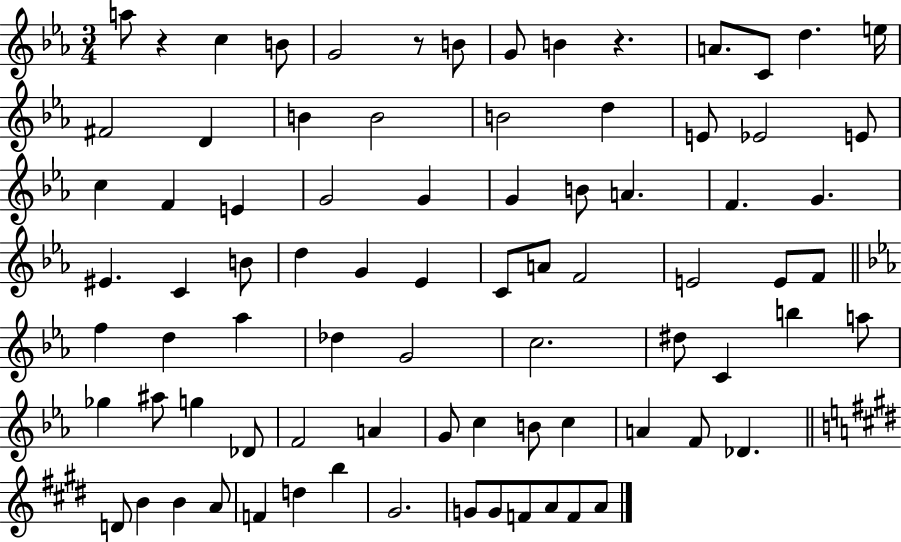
X:1
T:
M:3/4
L:1/8
K:Eb
=a z2 c2 =B | G4 z =B | G =B2 z3 | =A3/2 C d3 =e/2 |
^F4 D2 | =B2 =B4 | =B4 d2 | =E _E4 =E |
c2 F2 =E2 | G4 G2 | G2 =B =A3 | F3 G3 |
^E3 C2 =B | d2 G2 E2 | C =A F4 | =E4 =E F ||
K:Cm
f2 d2 a2 | _d2 G4 | c6 | ^d C2 =b2 =a |
_g2 ^a =g2 _D | F4 =A2 | G c2 =B c2 | =A2 F _D3 ||
K:E
=D B2 B2 A | =F2 =d2 b2 | G6 | =G =G =F A =F A |]